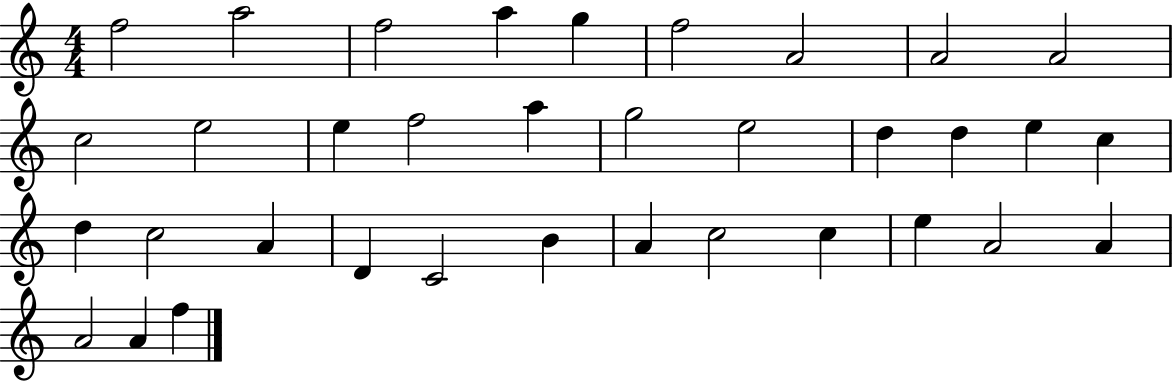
F5/h A5/h F5/h A5/q G5/q F5/h A4/h A4/h A4/h C5/h E5/h E5/q F5/h A5/q G5/h E5/h D5/q D5/q E5/q C5/q D5/q C5/h A4/q D4/q C4/h B4/q A4/q C5/h C5/q E5/q A4/h A4/q A4/h A4/q F5/q